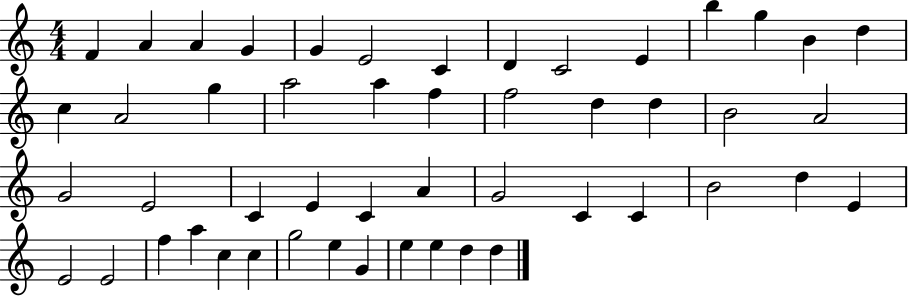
{
  \clef treble
  \numericTimeSignature
  \time 4/4
  \key c \major
  f'4 a'4 a'4 g'4 | g'4 e'2 c'4 | d'4 c'2 e'4 | b''4 g''4 b'4 d''4 | \break c''4 a'2 g''4 | a''2 a''4 f''4 | f''2 d''4 d''4 | b'2 a'2 | \break g'2 e'2 | c'4 e'4 c'4 a'4 | g'2 c'4 c'4 | b'2 d''4 e'4 | \break e'2 e'2 | f''4 a''4 c''4 c''4 | g''2 e''4 g'4 | e''4 e''4 d''4 d''4 | \break \bar "|."
}